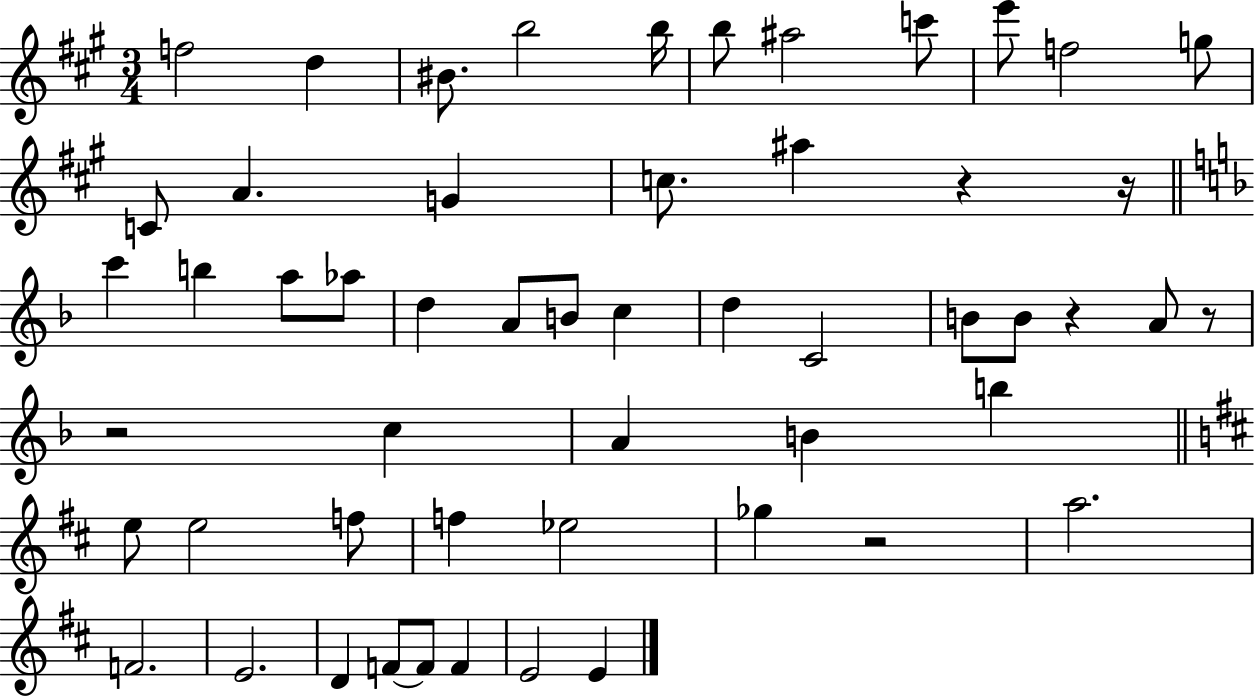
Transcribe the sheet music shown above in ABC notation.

X:1
T:
M:3/4
L:1/8
K:A
=f4 d2 | ^B3/2 =b4 =b/2 | b ^a4 =c' | e' =f4 =g |
=C A3 =G2 | =c3/2 ^a2 z2 z/2 ||
K:Dm
c'2 =b2 a _a | d2 A =B c2 | d2 C4 | =B =B z2 A z |
z4 c2 | A2 =B2 =b2 ||
K:D
e e4 =f | =f2 _e4 | _g2 z4 | a6 |
=F6 | E6 | D2 =F- =F =F2 | E4 E2 |]